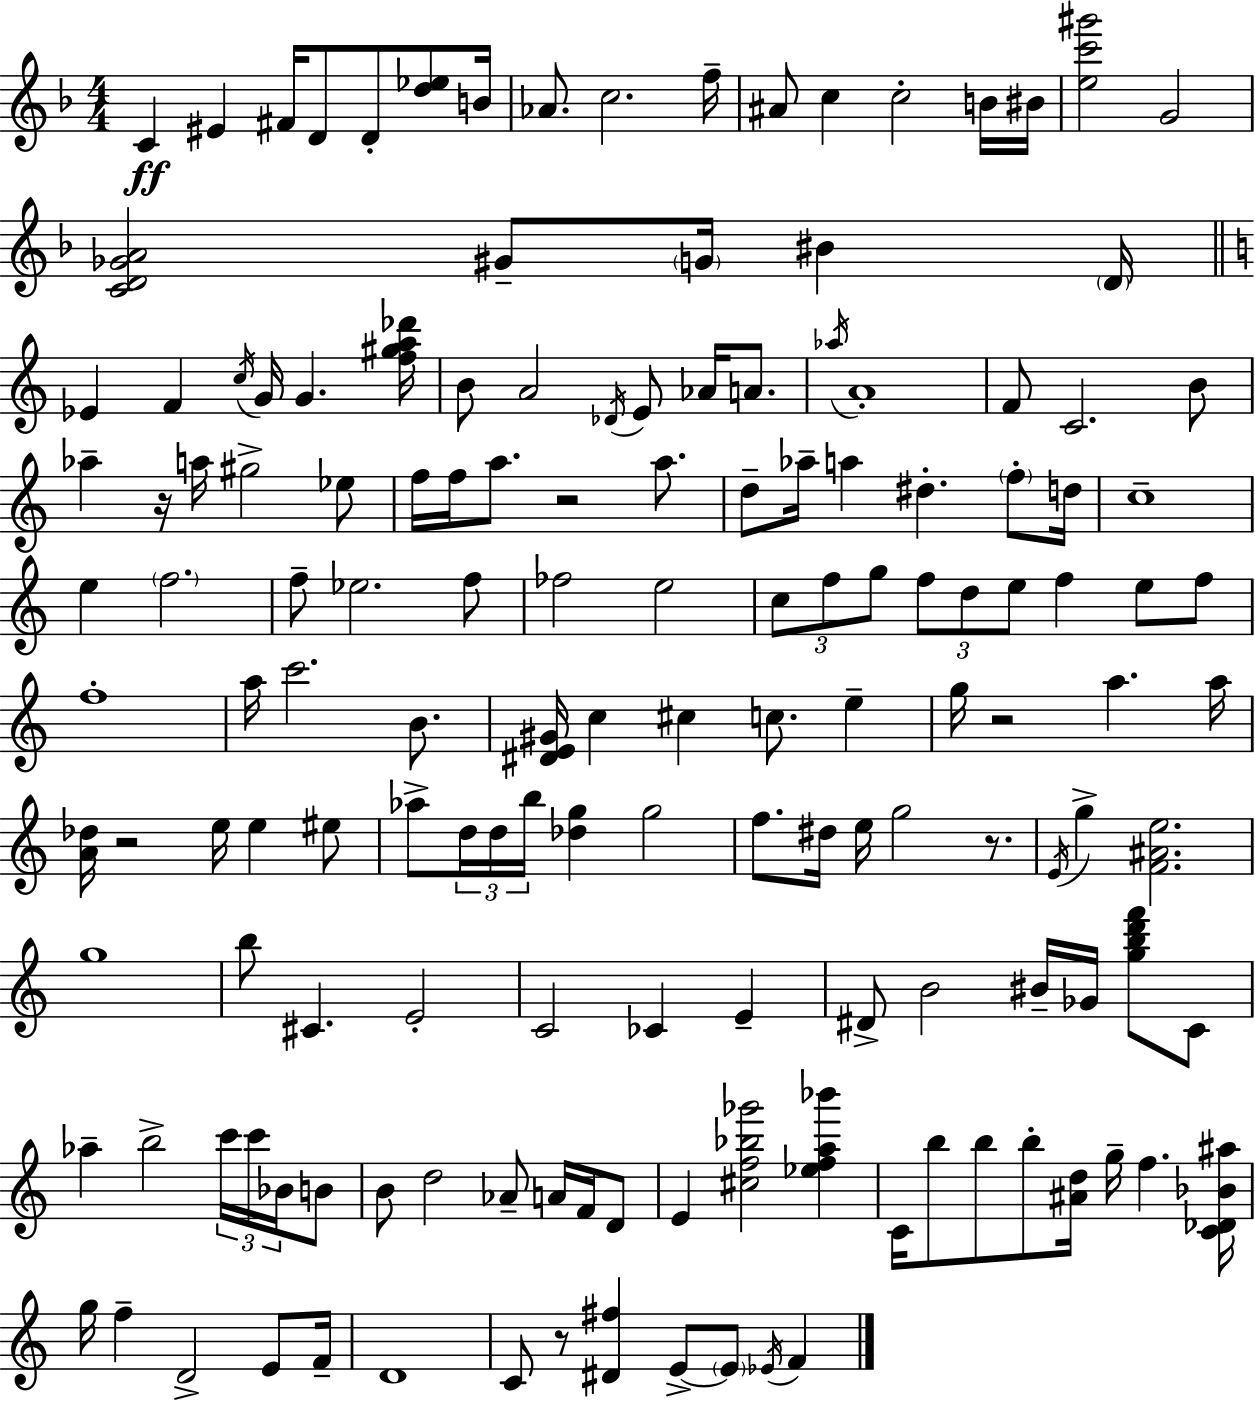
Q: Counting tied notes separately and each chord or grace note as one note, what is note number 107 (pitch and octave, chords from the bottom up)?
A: D#4